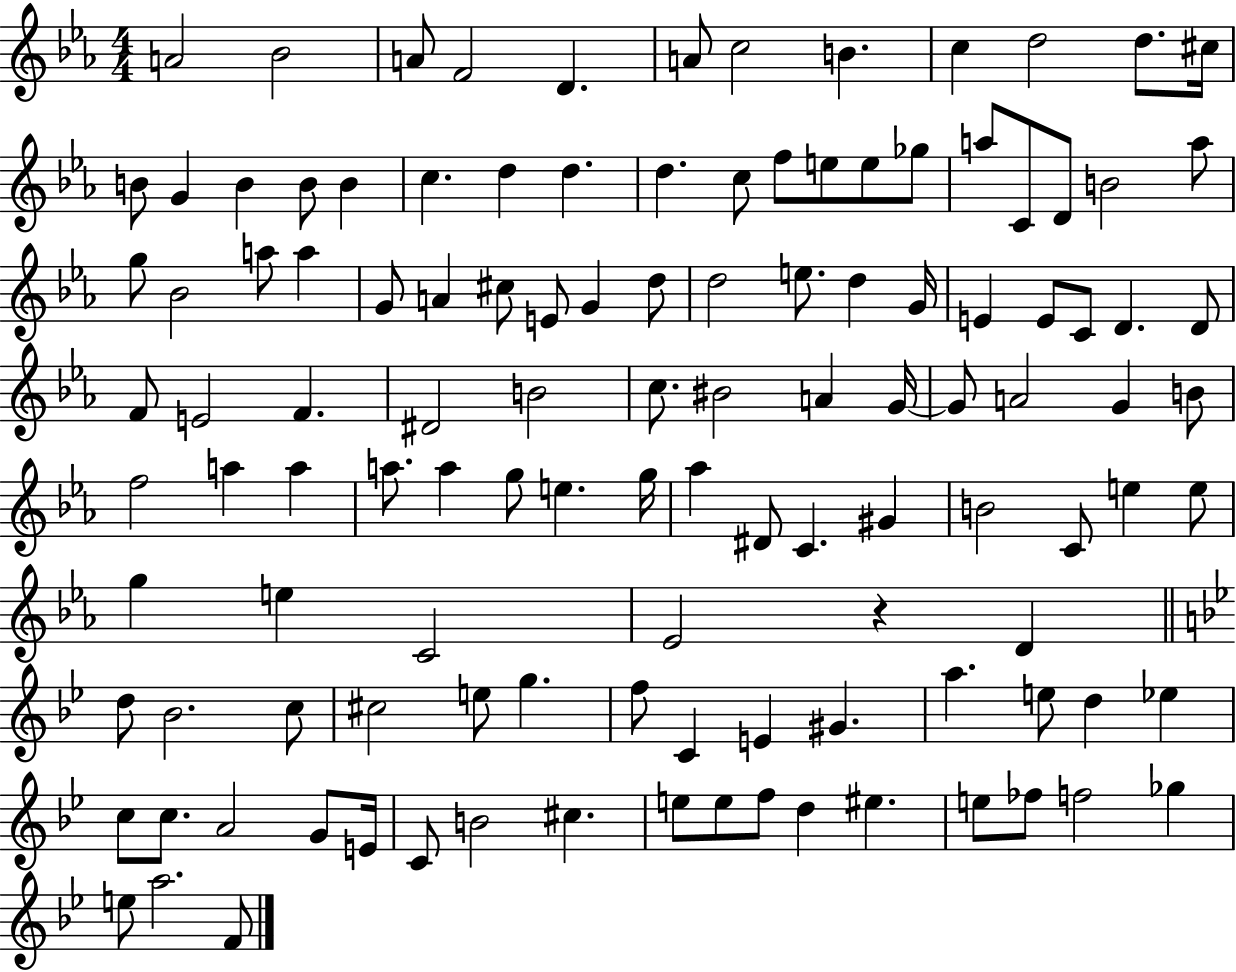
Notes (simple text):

A4/h Bb4/h A4/e F4/h D4/q. A4/e C5/h B4/q. C5/q D5/h D5/e. C#5/s B4/e G4/q B4/q B4/e B4/q C5/q. D5/q D5/q. D5/q. C5/e F5/e E5/e E5/e Gb5/e A5/e C4/e D4/e B4/h A5/e G5/e Bb4/h A5/e A5/q G4/e A4/q C#5/e E4/e G4/q D5/e D5/h E5/e. D5/q G4/s E4/q E4/e C4/e D4/q. D4/e F4/e E4/h F4/q. D#4/h B4/h C5/e. B#4/h A4/q G4/s G4/e A4/h G4/q B4/e F5/h A5/q A5/q A5/e. A5/q G5/e E5/q. G5/s Ab5/q D#4/e C4/q. G#4/q B4/h C4/e E5/q E5/e G5/q E5/q C4/h Eb4/h R/q D4/q D5/e Bb4/h. C5/e C#5/h E5/e G5/q. F5/e C4/q E4/q G#4/q. A5/q. E5/e D5/q Eb5/q C5/e C5/e. A4/h G4/e E4/s C4/e B4/h C#5/q. E5/e E5/e F5/e D5/q E#5/q. E5/e Fb5/e F5/h Gb5/q E5/e A5/h. F4/e